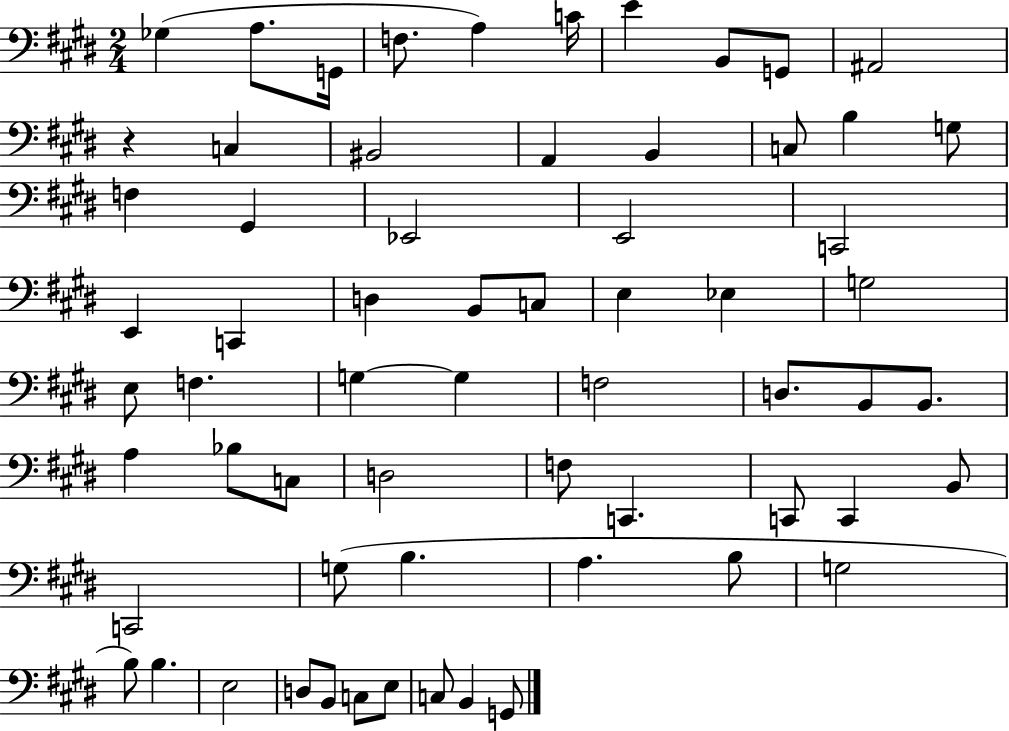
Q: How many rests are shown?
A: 1